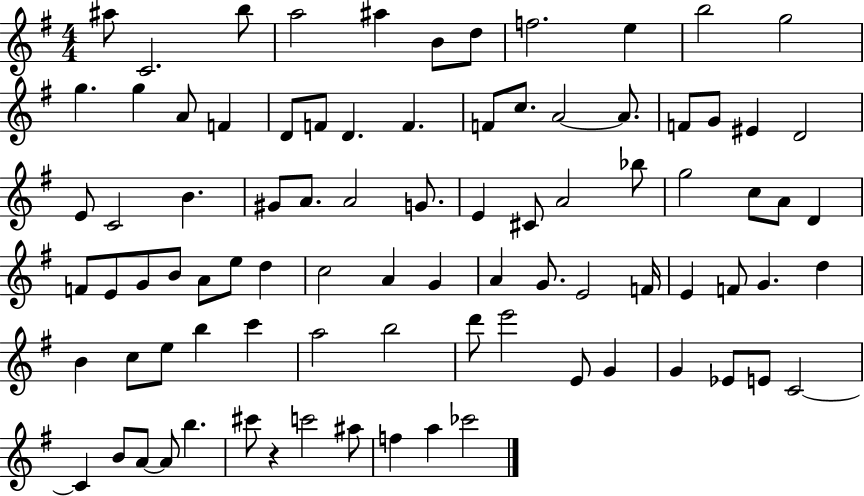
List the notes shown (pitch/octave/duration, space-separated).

A#5/e C4/h. B5/e A5/h A#5/q B4/e D5/e F5/h. E5/q B5/h G5/h G5/q. G5/q A4/e F4/q D4/e F4/e D4/q. F4/q. F4/e C5/e. A4/h A4/e. F4/e G4/e E#4/q D4/h E4/e C4/h B4/q. G#4/e A4/e. A4/h G4/e. E4/q C#4/e A4/h Bb5/e G5/h C5/e A4/e D4/q F4/e E4/e G4/e B4/e A4/e E5/e D5/q C5/h A4/q G4/q A4/q G4/e. E4/h F4/s E4/q F4/e G4/q. D5/q B4/q C5/e E5/e B5/q C6/q A5/h B5/h D6/e E6/h E4/e G4/q G4/q Eb4/e E4/e C4/h C4/q B4/e A4/e A4/e B5/q. C#6/e R/q C6/h A#5/e F5/q A5/q Cb6/h